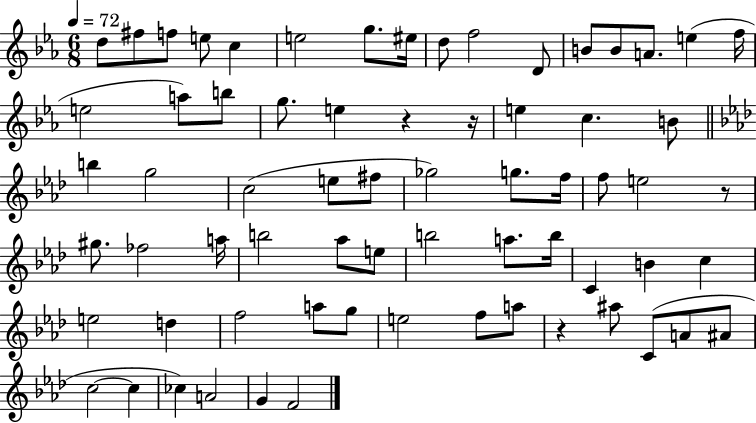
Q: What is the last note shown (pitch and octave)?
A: F4